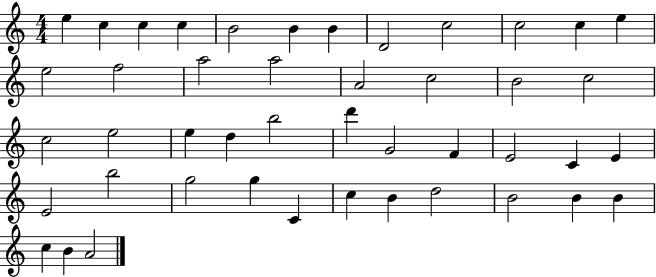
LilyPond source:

{
  \clef treble
  \numericTimeSignature
  \time 4/4
  \key c \major
  e''4 c''4 c''4 c''4 | b'2 b'4 b'4 | d'2 c''2 | c''2 c''4 e''4 | \break e''2 f''2 | a''2 a''2 | a'2 c''2 | b'2 c''2 | \break c''2 e''2 | e''4 d''4 b''2 | d'''4 g'2 f'4 | e'2 c'4 e'4 | \break e'2 b''2 | g''2 g''4 c'4 | c''4 b'4 d''2 | b'2 b'4 b'4 | \break c''4 b'4 a'2 | \bar "|."
}